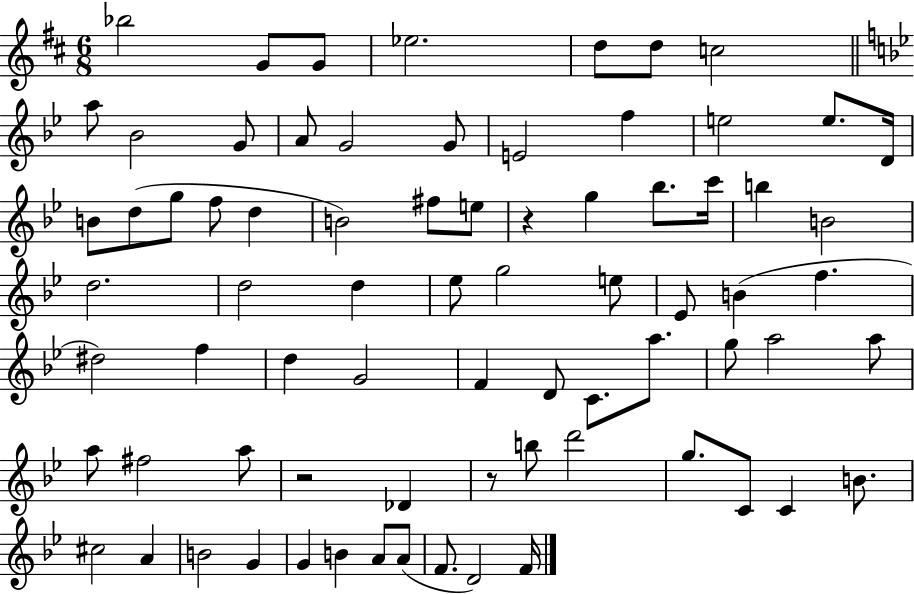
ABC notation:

X:1
T:
M:6/8
L:1/8
K:D
_b4 G G | _e6 | d d =c4 ||
K:Gm
a B4 G | A G4 G | =E4 f2 | =e4 =e3/2 D/2 |
=B (d g f d2 | =B4) ^f =e | z2 g2 b3/2 c'/2 | =b2 =B4 |
d6 | d4 d2 | e g4 =e | E (=B2 f3 |
^d4) f2 | d2 G4 | F2 D C3/2 a3/2 | g a4 a |
a ^f4 a | z4 _D2 | z =b d'4 | g3/2 C C2 =B3/2 |
^c4 A2 | =B4 G2 | G2 =B2 A (A | F3/2 D4) F/2 |]